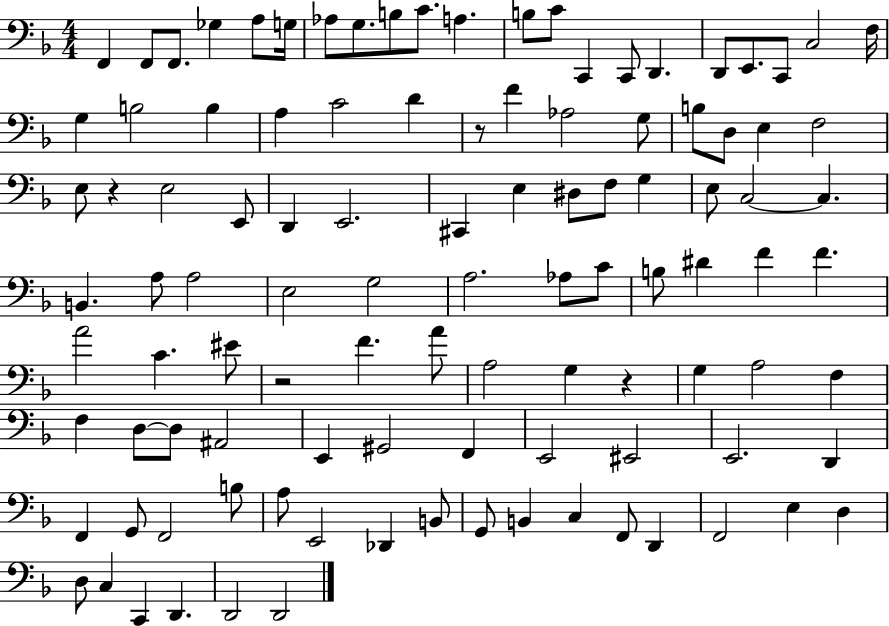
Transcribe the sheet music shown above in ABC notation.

X:1
T:
M:4/4
L:1/8
K:F clef=bass
F,,2 F,, F,,3/2 _G,2 A, =G,/2 | _A, G,3/2 =B, C3/2 =A,3 | =B, C C,,2 C,, D,,3 | D,, E,,3/2 C,, C,4 F,/2 |
G,2 =B,4 =B,2 | A,2 C4 D2 | z F2 _A,4 G, | =B, D, E,2 F,4 |
E, z2 E,4 E,, | D,,2 E,,6 | ^C,,2 E,2 ^D, F, G,2 | E, C,4- C,3 |
=B,,3 A, A,4 | E,4 G,4 | A,6 _A, C | =B, ^D2 F2 F3 |
A4 C3 ^E | z4 F3 A | A,4 G,2 z2 | G,2 A,4 F,2 |
F,2 D,- D, ^A,,4 | E,,2 ^G,,4 F,,2 | E,,4 ^E,,4 | E,,6 D,,2 |
F,,2 G,, F,,4 =B, | A, E,,4 _D,,2 =B,, | G,, =B,,2 C,2 F,, D,,2 | F,,4 E,2 D,2 |
D, C,2 C,,2 D,,3 | D,,4 D,,4 |]